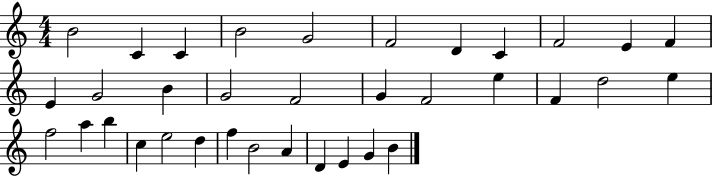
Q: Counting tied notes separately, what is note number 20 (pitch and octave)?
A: F4